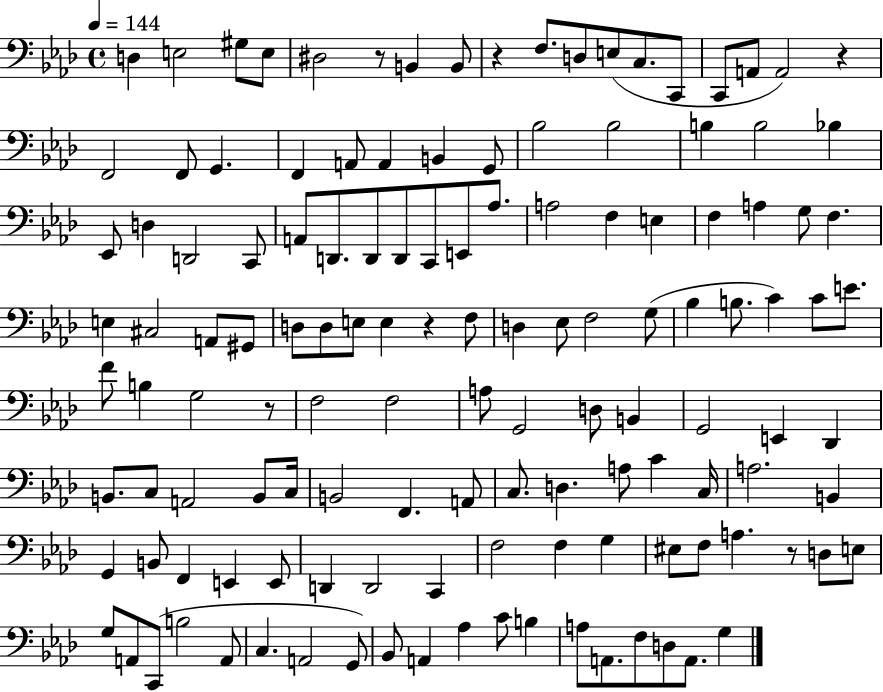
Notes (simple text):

D3/q E3/h G#3/e E3/e D#3/h R/e B2/q B2/e R/q F3/e. D3/e E3/e C3/e. C2/e C2/e A2/e A2/h R/q F2/h F2/e G2/q. F2/q A2/e A2/q B2/q G2/e Bb3/h Bb3/h B3/q B3/h Bb3/q Eb2/e D3/q D2/h C2/e A2/e D2/e. D2/e D2/e C2/e E2/e Ab3/e. A3/h F3/q E3/q F3/q A3/q G3/e F3/q. E3/q C#3/h A2/e G#2/e D3/e D3/e E3/e E3/q R/q F3/e D3/q Eb3/e F3/h G3/e Bb3/q B3/e. C4/q C4/e E4/e. F4/e B3/q G3/h R/e F3/h F3/h A3/e G2/h D3/e B2/q G2/h E2/q Db2/q B2/e. C3/e A2/h B2/e C3/s B2/h F2/q. A2/e C3/e. D3/q. A3/e C4/q C3/s A3/h. B2/q G2/q B2/e F2/q E2/q E2/e D2/q D2/h C2/q F3/h F3/q G3/q E#3/e F3/e A3/q. R/e D3/e E3/e G3/e A2/e C2/e B3/h A2/e C3/q. A2/h G2/e Bb2/e A2/q Ab3/q C4/e B3/q A3/e A2/e. F3/e D3/e A2/e. G3/q